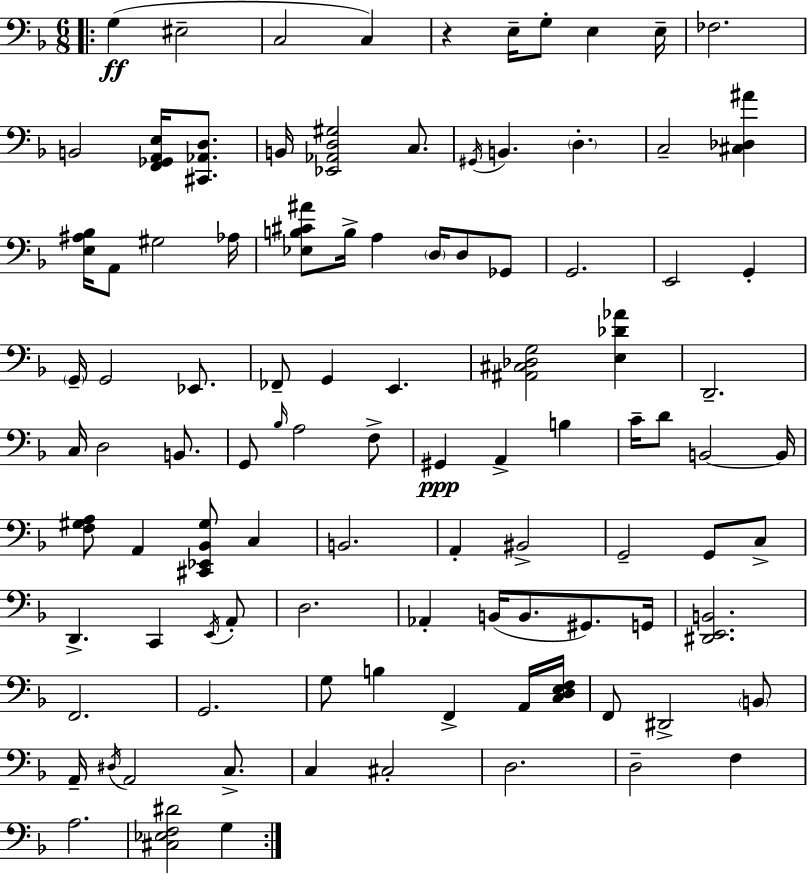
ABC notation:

X:1
T:
M:6/8
L:1/8
K:Dm clef=bass
|: (!ff!G,2 !tenuto!^E,4 | C,4 C,2) | z2 !tenuto!E,/2 .G, E,2 !tenuto!E,/2 | _F,6 |
=B,,4 [F,,_G,,A,,E,]/2 [^C,,_A,,D,]3/2 | =B,,/2 [_E,,_A,,D,^G,]4 C,3/2 | {/^G,,/2} =B,,3 .D,3 | !tenuto!C,4 [^C,_D,^A]2 |
[E,^A,B,]/2 =A,, ^G,4 _A,/2 | [_E,=B,^C^A] !accent!=B,/2 =A,2 D,/2 D, _G,, | G,,6 | E,,4 .G,,2 |
!tenuto!G,,/2 G,,4 _E,,3/2 | !tenuto!_F,, G,,2 E,,3 | [^A,,^C,_D,G,]4 [E,_D_A]2 | !tenuto!D,,6 |
C,/2 D,4 =B,,3/2 | G,, {B,/2} A,4 !accent!F, | !ppp!^G,,2 !accent!A,,2 =B,2 | !tenuto!C/2 D =B,,4- =B,,/2 |
[F,^G,A,] A,,2 [^C,,_E,,B,,^G,] =C,2 | =B,,6 | .A,,2 !accent!^B,,4 | !tenuto!G,,4 G,, !accent!C, |
!accent!D,,3 C,,2 {/E,,/2} .A,, | D,6 | ._A,,2 (=B,,/2 =B,,3/2 ^G,,3/2) =G,,/2 | [^D,,E,,=B,,]6 |
F,,6 | G,,6 | G, =B,2 !accent!F,,2 A,,/2 [C,D,E,F,]/2 | F,, !accent!^D,,4 =B,, |
!tenuto!A,,/2 {/^D,/2} A,,4 !accent!C,3/2 | C,2 .^C,4 | D,6 | !tenuto!D,4 F,2 |
A,6 | [^C,_E,F,^D]4 G,2 :|